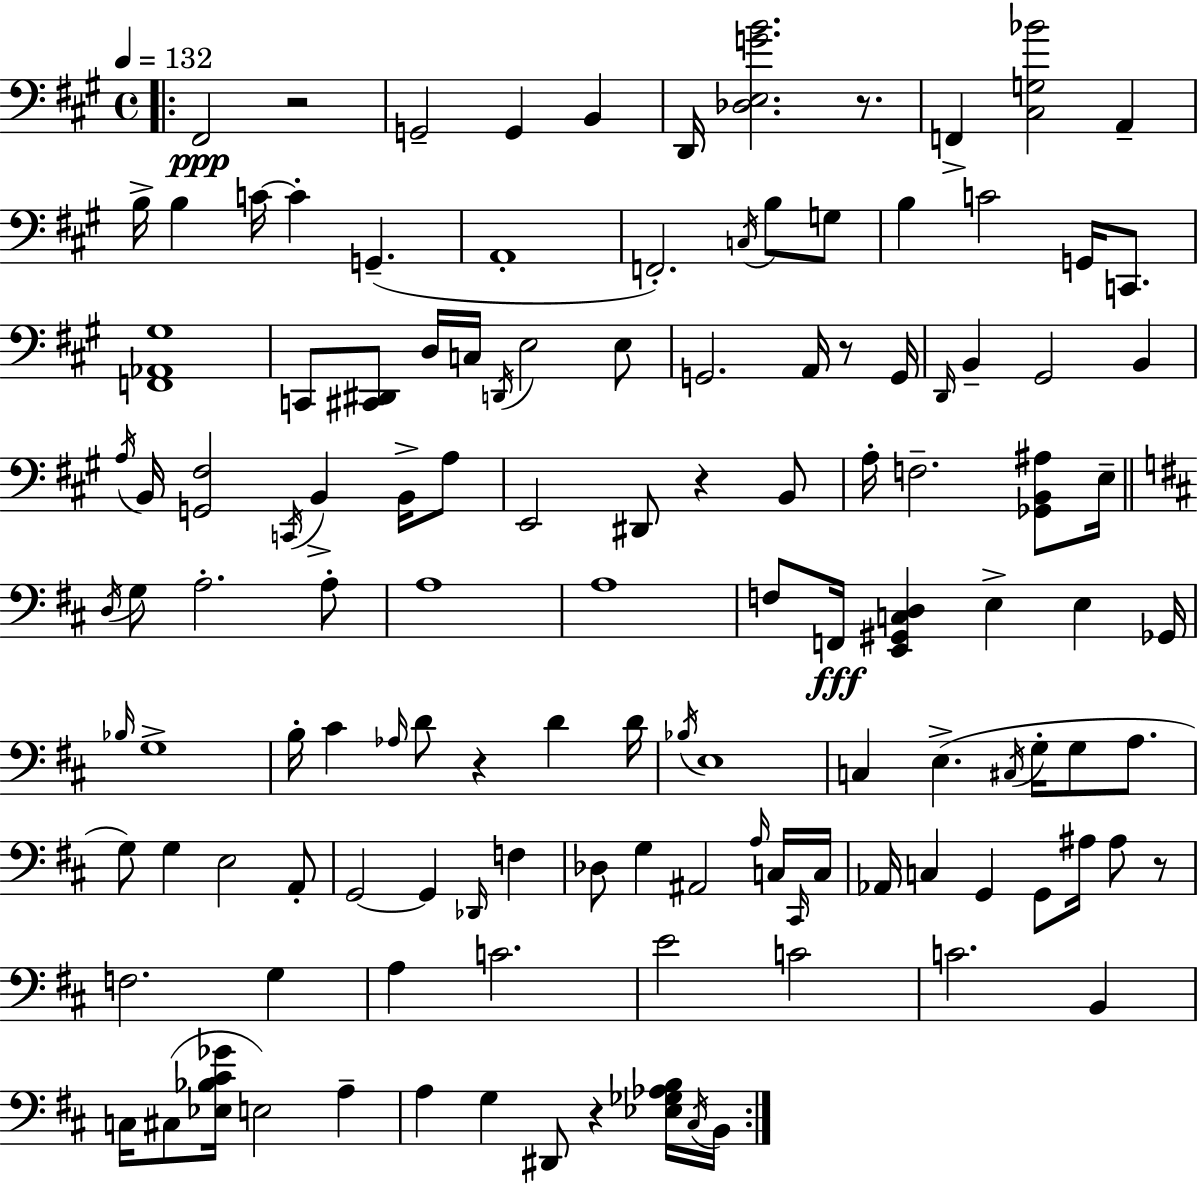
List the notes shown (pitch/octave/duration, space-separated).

F#2/h R/h G2/h G2/q B2/q D2/s [Db3,E3,G4,B4]/h. R/e. F2/q [C#3,G3,Bb4]/h A2/q B3/s B3/q C4/s C4/q G2/q. A2/w F2/h. {C3/s} B3/e G3/e B3/q C4/h G2/s C2/e. [F2,Ab2,G#3]/w C2/e [C#2,D#2]/e D3/s C3/s {D2/s} E3/h E3/e G2/h. A2/s R/e G2/s {D2/s} B2/q G#2/h B2/q {A3/s} B2/s [G2,F#3]/h {C2/s} B2/q B2/s A3/e E2/h D#2/e R/q B2/e A3/s F3/h. [Gb2,B2,A#3]/e E3/s {D3/s} G3/e A3/h. A3/e A3/w A3/w F3/e F2/s [E2,G#2,C3,D3]/q E3/q E3/q Gb2/s {Bb3/s} G3/w B3/s C#4/q {Ab3/s} D4/e R/q D4/q D4/s {Bb3/s} E3/w C3/q E3/q. {C#3/s} G3/s G3/e A3/e. G3/e G3/q E3/h A2/e G2/h G2/q {Db2/s} F3/q Db3/e G3/q A#2/h {A3/s} C3/s {C#2/s} C3/s Ab2/s C3/q G2/q G2/e A#3/s A#3/e R/e F3/h. G3/q A3/q C4/h. E4/h C4/h C4/h. B2/q C3/s C#3/e [Eb3,Bb3,C#4,Gb4]/s E3/h A3/q A3/q G3/q D#2/e R/q [Eb3,Gb3,Ab3,B3]/s {C#3/s} B2/s